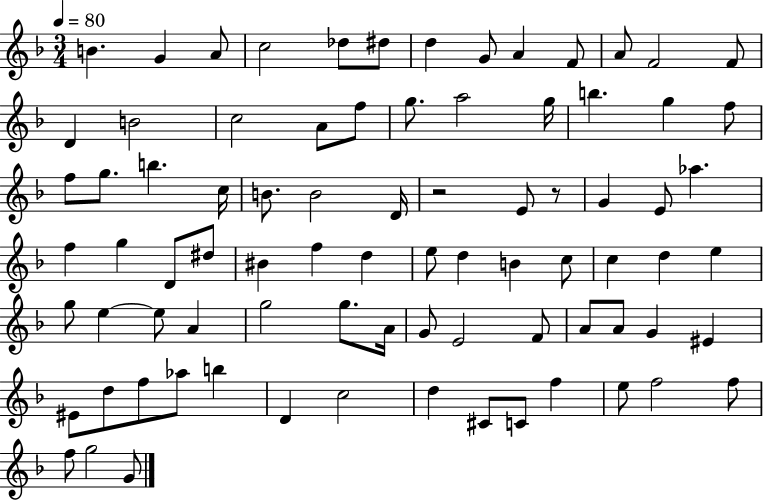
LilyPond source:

{
  \clef treble
  \numericTimeSignature
  \time 3/4
  \key f \major
  \tempo 4 = 80
  b'4. g'4 a'8 | c''2 des''8 dis''8 | d''4 g'8 a'4 f'8 | a'8 f'2 f'8 | \break d'4 b'2 | c''2 a'8 f''8 | g''8. a''2 g''16 | b''4. g''4 f''8 | \break f''8 g''8. b''4. c''16 | b'8. b'2 d'16 | r2 e'8 r8 | g'4 e'8 aes''4. | \break f''4 g''4 d'8 dis''8 | bis'4 f''4 d''4 | e''8 d''4 b'4 c''8 | c''4 d''4 e''4 | \break g''8 e''4~ e''8 a'4 | g''2 g''8. a'16 | g'8 e'2 f'8 | a'8 a'8 g'4 eis'4 | \break eis'8 d''8 f''8 aes''8 b''4 | d'4 c''2 | d''4 cis'8 c'8 f''4 | e''8 f''2 f''8 | \break f''8 g''2 g'8 | \bar "|."
}